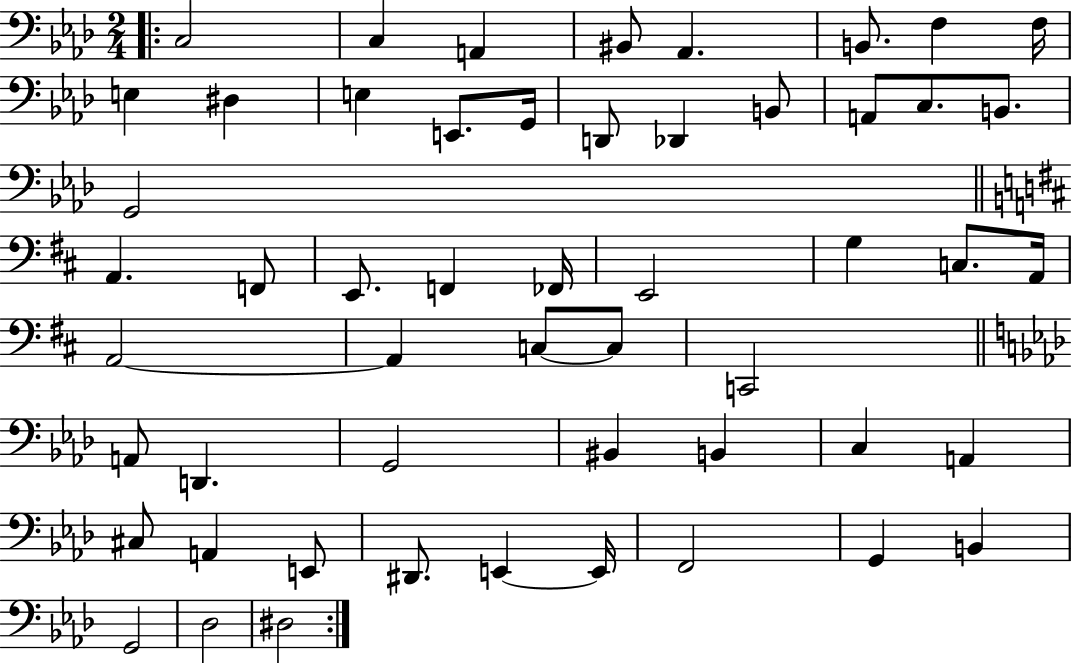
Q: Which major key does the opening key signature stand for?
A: Ab major